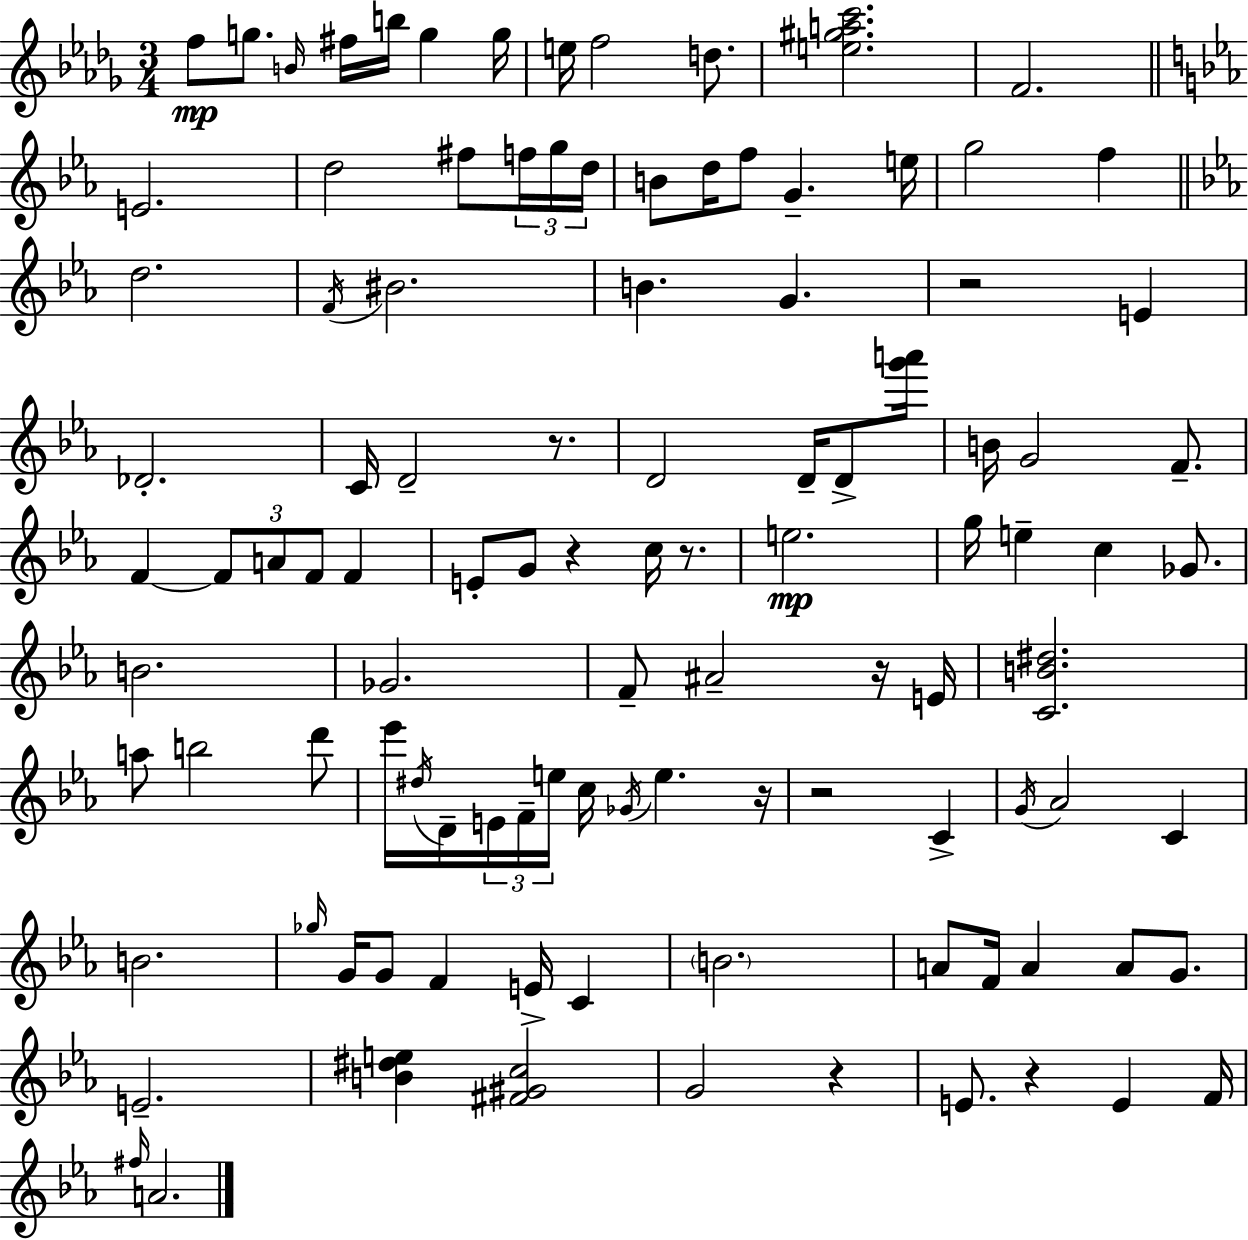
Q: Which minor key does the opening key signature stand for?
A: Bb minor